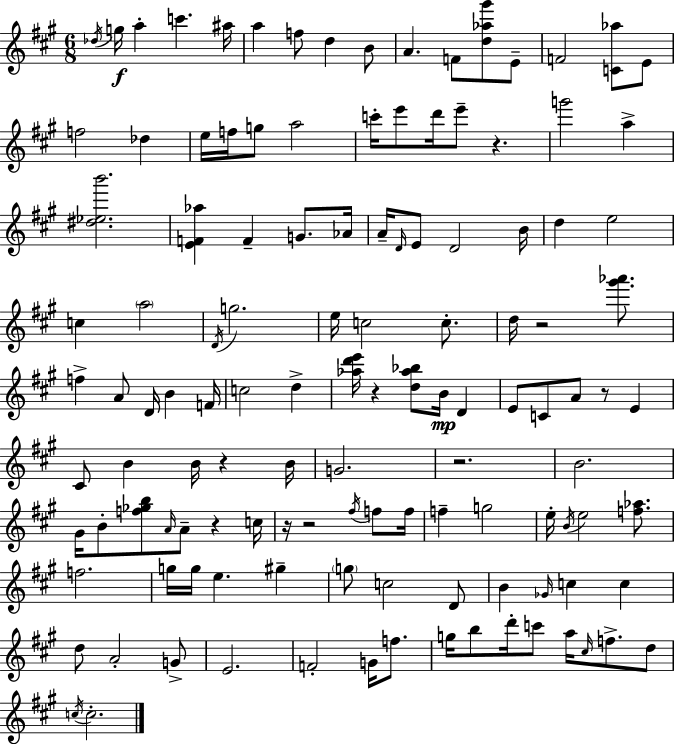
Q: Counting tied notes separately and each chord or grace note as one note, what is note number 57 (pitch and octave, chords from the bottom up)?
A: [Ab5,D6,E6]